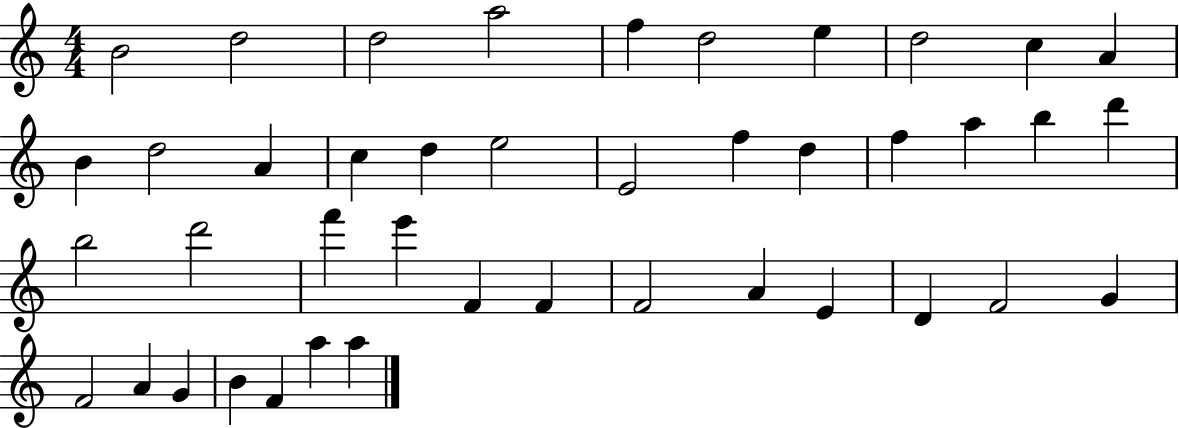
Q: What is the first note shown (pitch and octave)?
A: B4